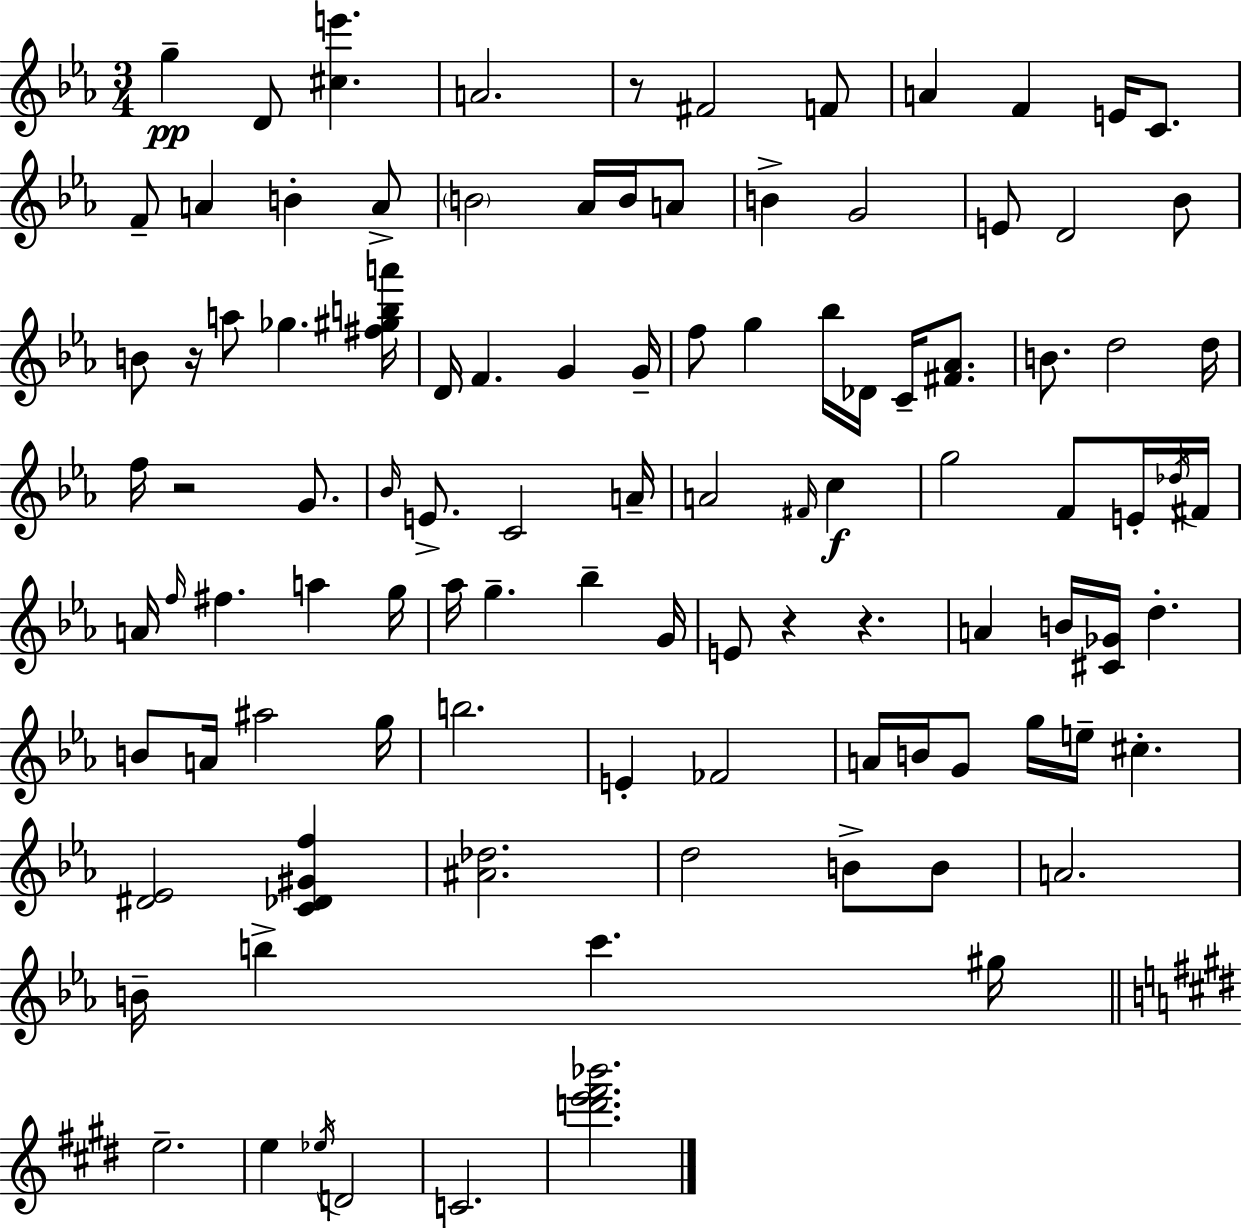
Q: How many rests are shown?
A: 5